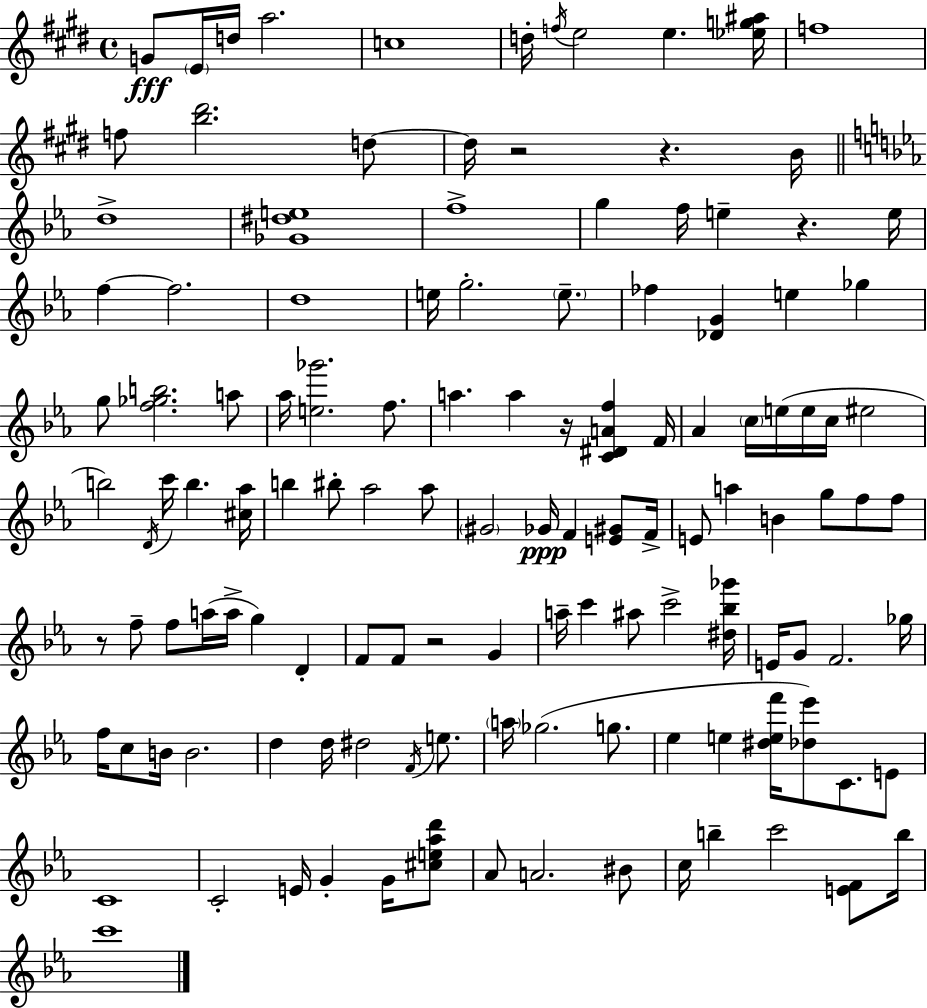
{
  \clef treble
  \time 4/4
  \defaultTimeSignature
  \key e \major
  g'8\fff \parenthesize e'16 d''16 a''2. | c''1 | d''16-. \acciaccatura { f''16 } e''2 e''4. <ees'' g'' ais''>16 | f''1 | \break f''8 <b'' dis'''>2. d''8~ | d''16 r2 r4. b'16 | \bar "||" \break \key ees \major d''1-> | <ges' dis'' e''>1 | f''1-> | g''4 f''16 e''4-- r4. e''16 | \break f''4~ f''2. | d''1 | e''16 g''2.-. \parenthesize e''8.-- | fes''4 <des' g'>4 e''4 ges''4 | \break g''8 <f'' ges'' b''>2. a''8 | aes''16 <e'' ges'''>2. f''8. | a''4. a''4 r16 <c' dis' a' f''>4 f'16 | aes'4 \parenthesize c''16 e''16( e''16 c''16 eis''2 | \break b''2) \acciaccatura { d'16 } c'''16 b''4. <cis'' aes''>16 | b''4 bis''8-. aes''2 aes''8 | \parenthesize gis'2 ges'16\ppp f'4 <e' gis'>8 f'16-> | e'8 a''4 b'4 g''8 f''8 f''8 | \break r8 f''8-- f''8 a''16( a''16-> g''4) d'4-. | f'8 f'8 r2 g'4 | a''16-- c'''4 ais''8 c'''2-> <dis'' bes'' ges'''>16 | e'16 g'8 f'2. ges''16 | \break f''16 c''8 b'16 b'2. | d''4 d''16 dis''2 \acciaccatura { f'16 } e''8. | \parenthesize a''16 ges''2.( g''8. | ees''4 e''4 <dis'' e'' f'''>16 <des'' ees'''>8) c'8. e'8 | \break c'1 | c'2-. e'16 g'4-. g'16 <cis'' e'' aes'' d'''>8 | aes'8 a'2. bis'8 | c''16 b''4-- c'''2 <e' f'>8 b''16 | \break c'''1 | \bar "|."
}